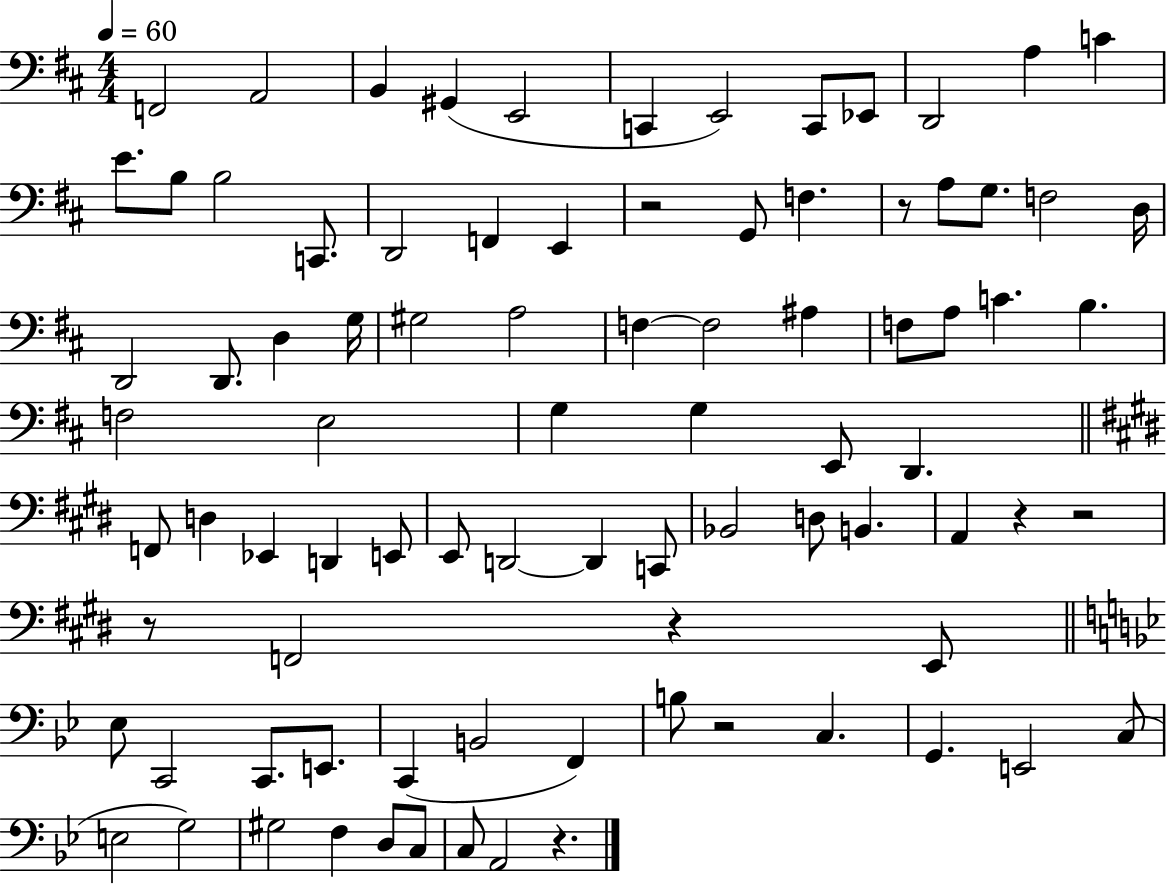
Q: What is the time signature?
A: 4/4